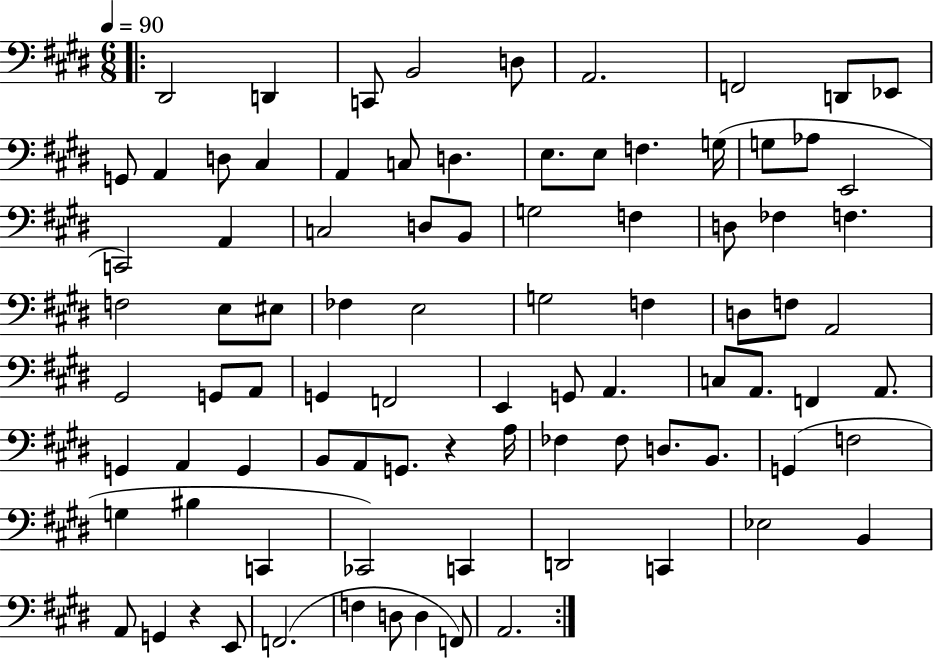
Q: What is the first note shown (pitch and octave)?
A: D#2